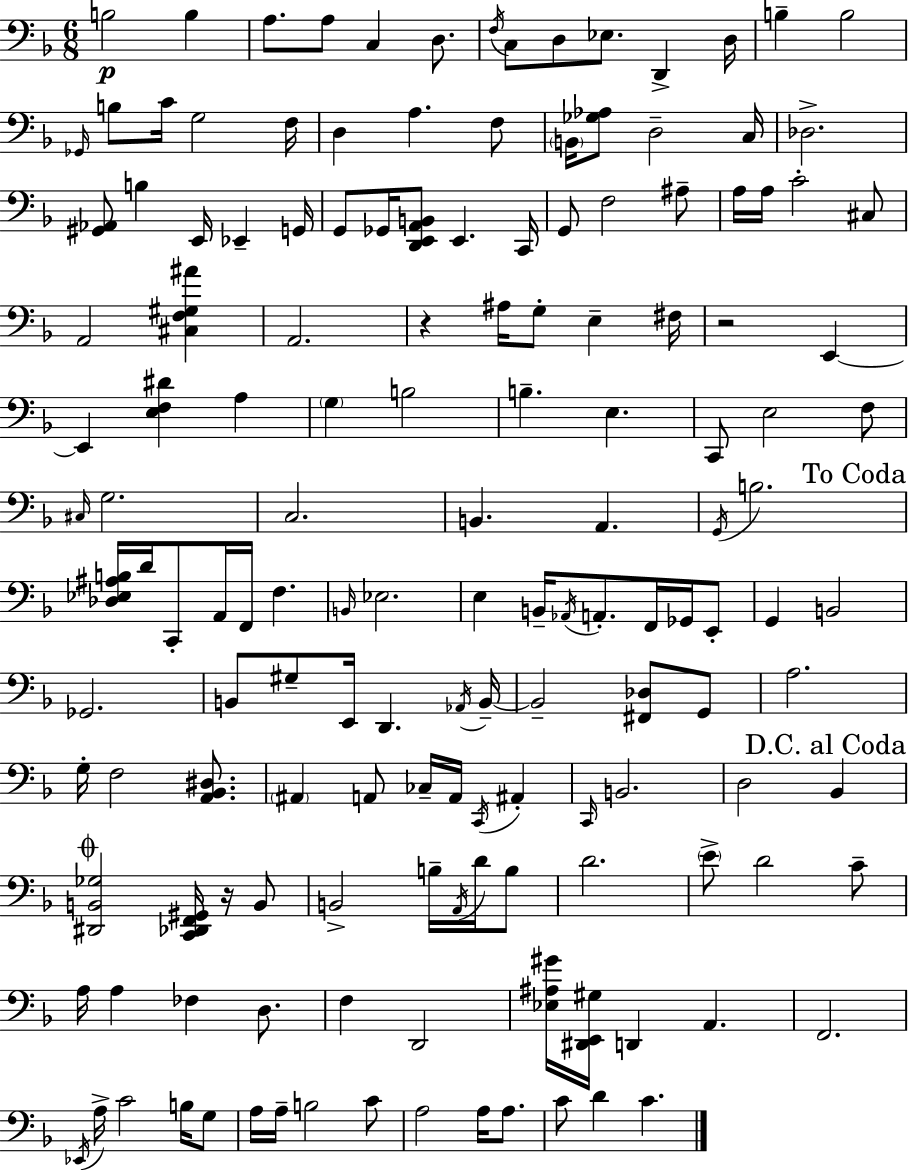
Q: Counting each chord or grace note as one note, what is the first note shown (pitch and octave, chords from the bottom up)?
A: B3